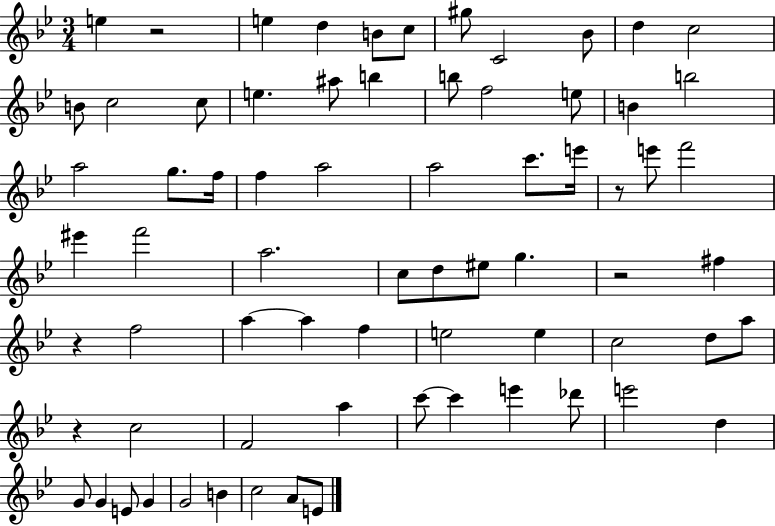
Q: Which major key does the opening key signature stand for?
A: Bb major